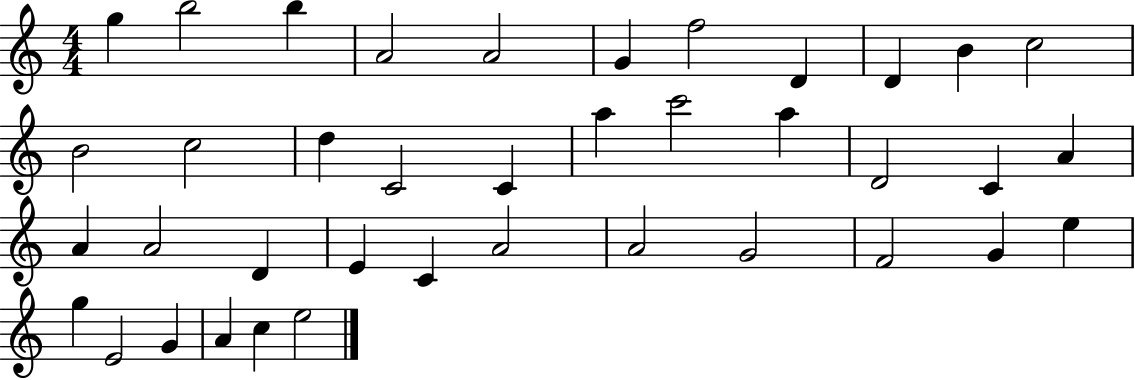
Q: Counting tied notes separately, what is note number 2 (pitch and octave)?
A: B5